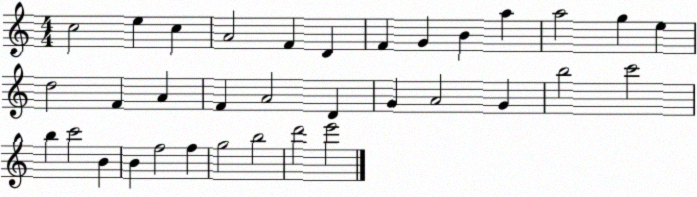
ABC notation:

X:1
T:
M:4/4
L:1/8
K:C
c4 e2 c2 | A4 F2 D2 | F2 G2 B2 a2 | a4 g2 e2 |
d4 F2 A2 | F2 A4 D2 | G2 A4 G2 | b4 c'4 |
b2 c'4 B2 | B2 f4 f2 | g4 b4 | d'4 e'4 |]